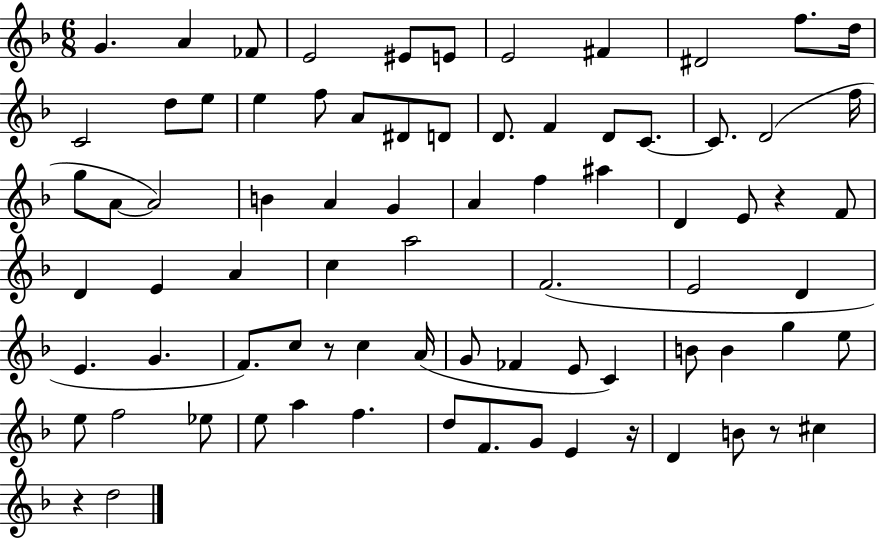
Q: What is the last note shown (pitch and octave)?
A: D5